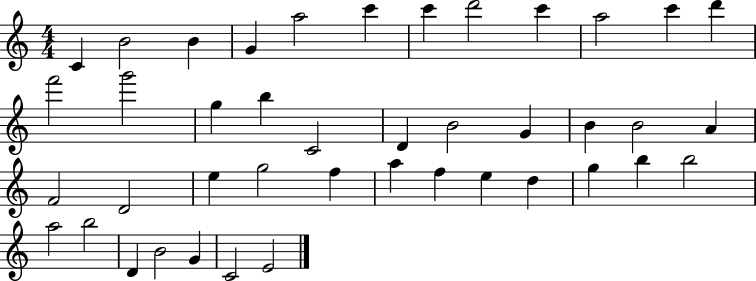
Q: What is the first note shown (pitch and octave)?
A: C4